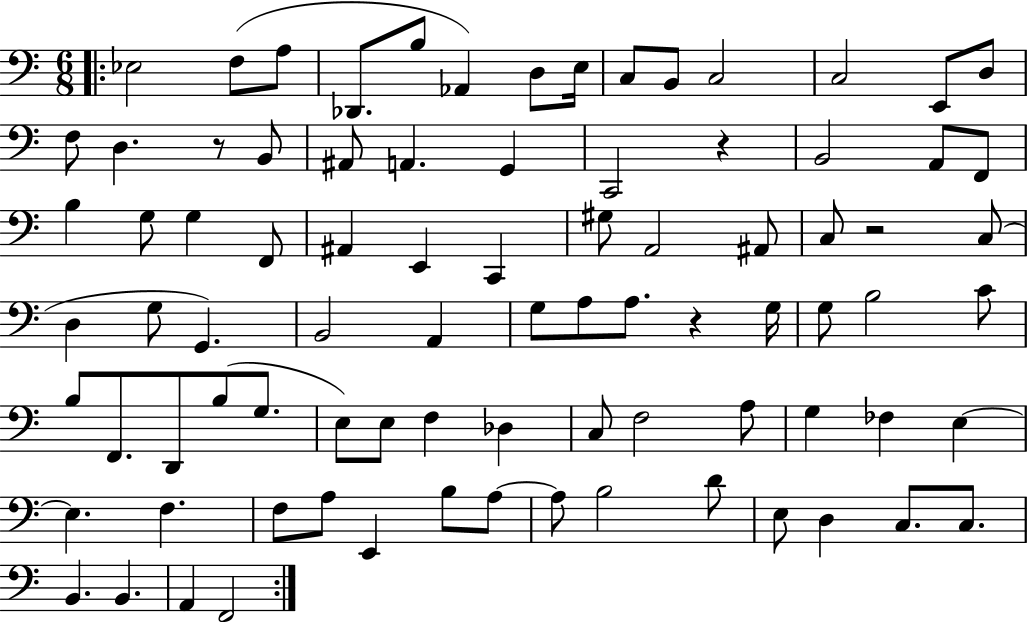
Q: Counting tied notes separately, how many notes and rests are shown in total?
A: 85